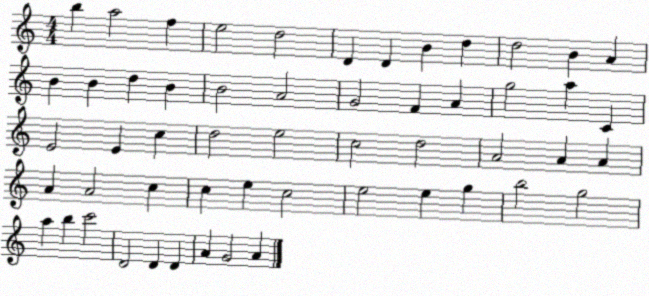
X:1
T:
M:4/4
L:1/8
K:C
b2 a4 f2 | e4 d4 | D2 D2 B2 d2 | d4 B2 A2 |
B2 B2 d2 B2 | B4 A4 | G4 F2 A2 | g4 a2 C2 |
E4 E2 c2 | d4 e4 | c4 d4 | A4 A2 A2 |
A2 A4 c2 | c2 e2 c4 | e4 e2 g2 | b4 g4 |
a2 b2 c'4 | D4 D2 D2 | A2 G4 A2 |]